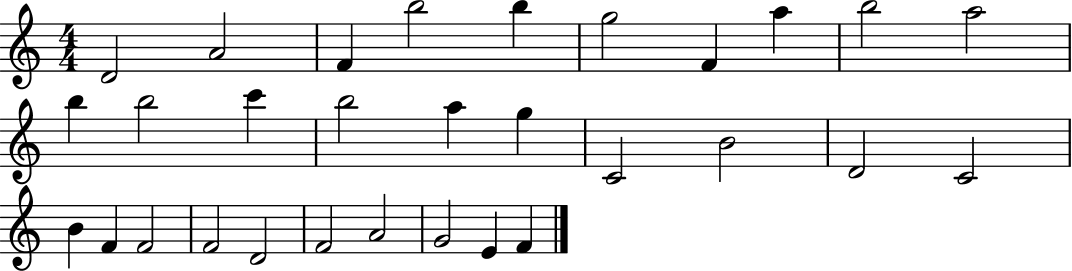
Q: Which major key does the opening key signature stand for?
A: C major